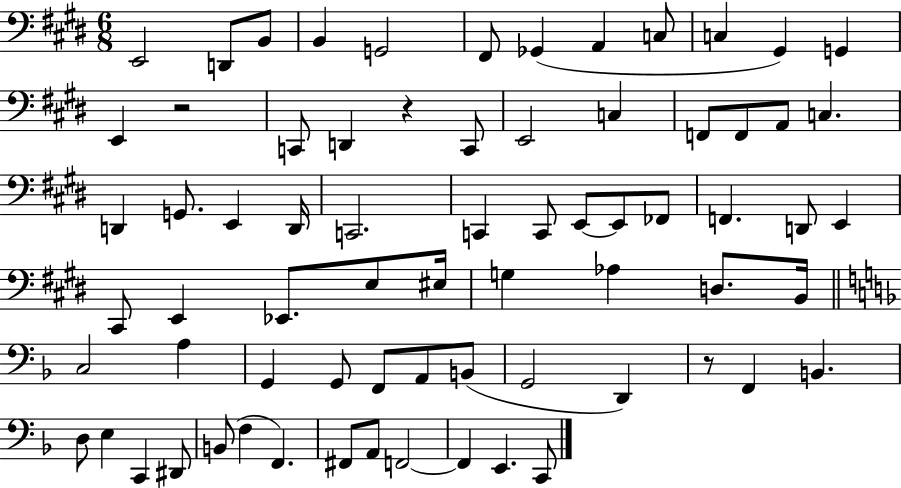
X:1
T:
M:6/8
L:1/8
K:E clef=bass
E,,4 =D,, B,, | B,,2 =G,,4 | F,, (_G,,2 A,,2 =C, | =C,2 G,,2) =G,,2 |
E,,2 z4 | =C,, =D,,2 z2 =C,, | E,,4 =C,2 | =F,, =F,, A,, =C,3 |
=D,,2 =G,,3/2 E,,2 =D,,/2 | =C,,6 | =C,,2 =C,, E,,- E,, _F,, | =F,,3 =D,, E,,2 |
C,, E,,2 _E,,3/2 =E, ^E,/2 | =G,2 _A,2 =D,3/2 B,,/2 ||
K:Dm clef=bass
C,4 A,2 | G,,2 G,, F,, A,, (=B,, | G,,4 D,,2) | z F,,2 =B,,3 |
D, E,2 C,,2 ^D,, | (=B,, F,2 F,,3) | ^F,, A,, =F,,4- | F,,2 E,,3 C,, |]